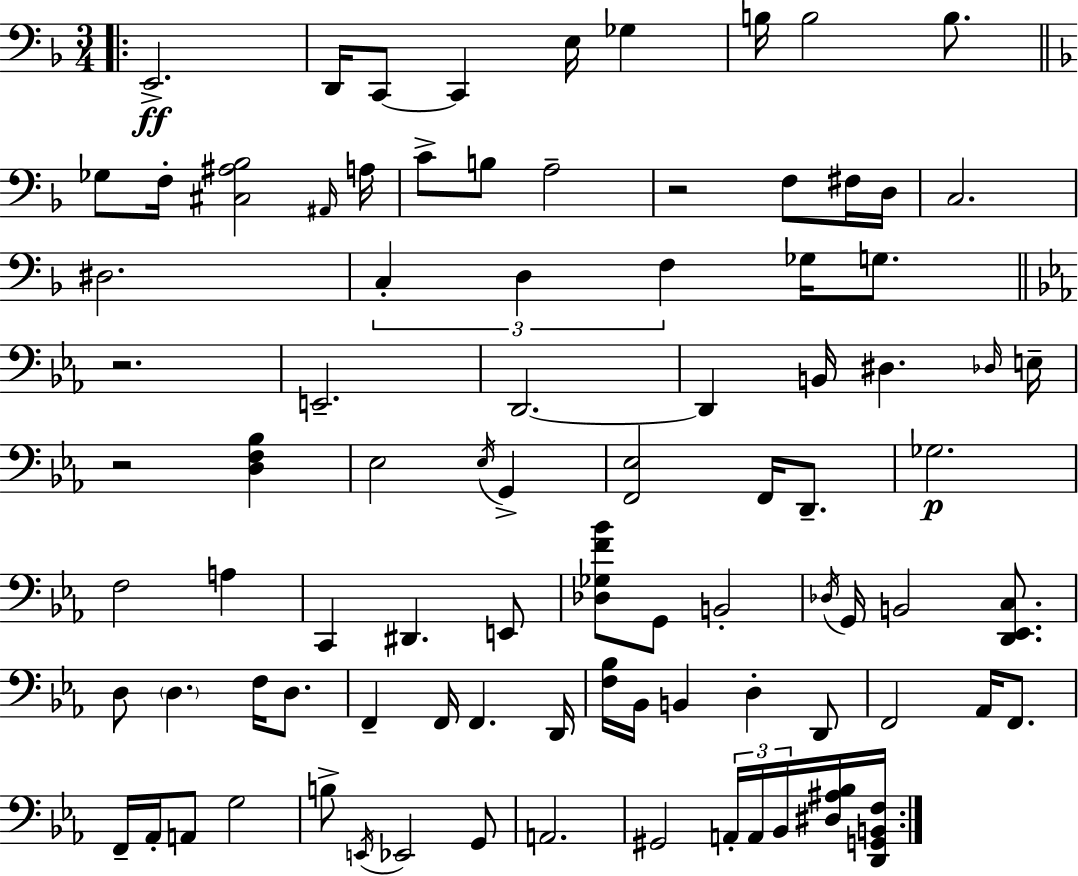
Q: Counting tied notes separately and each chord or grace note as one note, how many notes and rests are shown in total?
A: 88